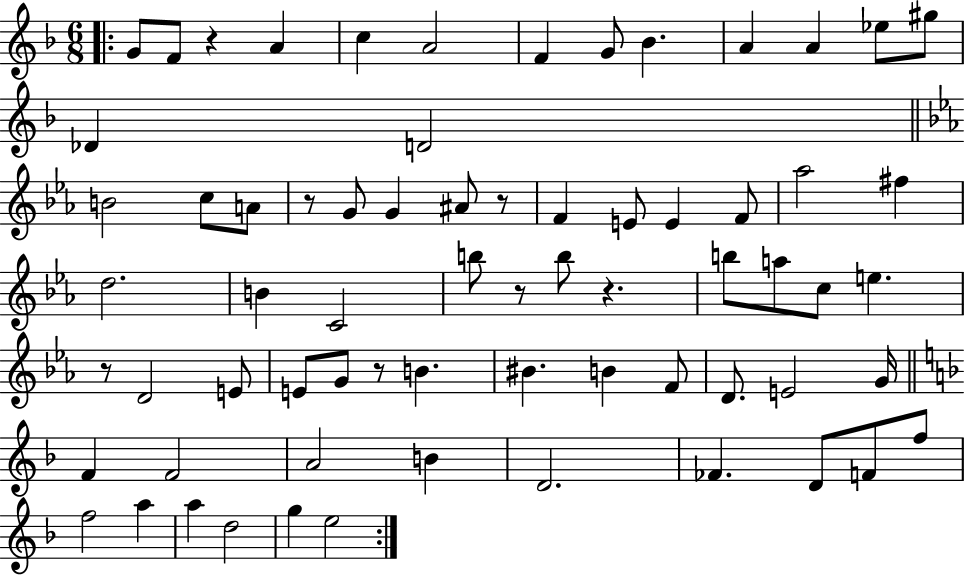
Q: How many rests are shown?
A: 7